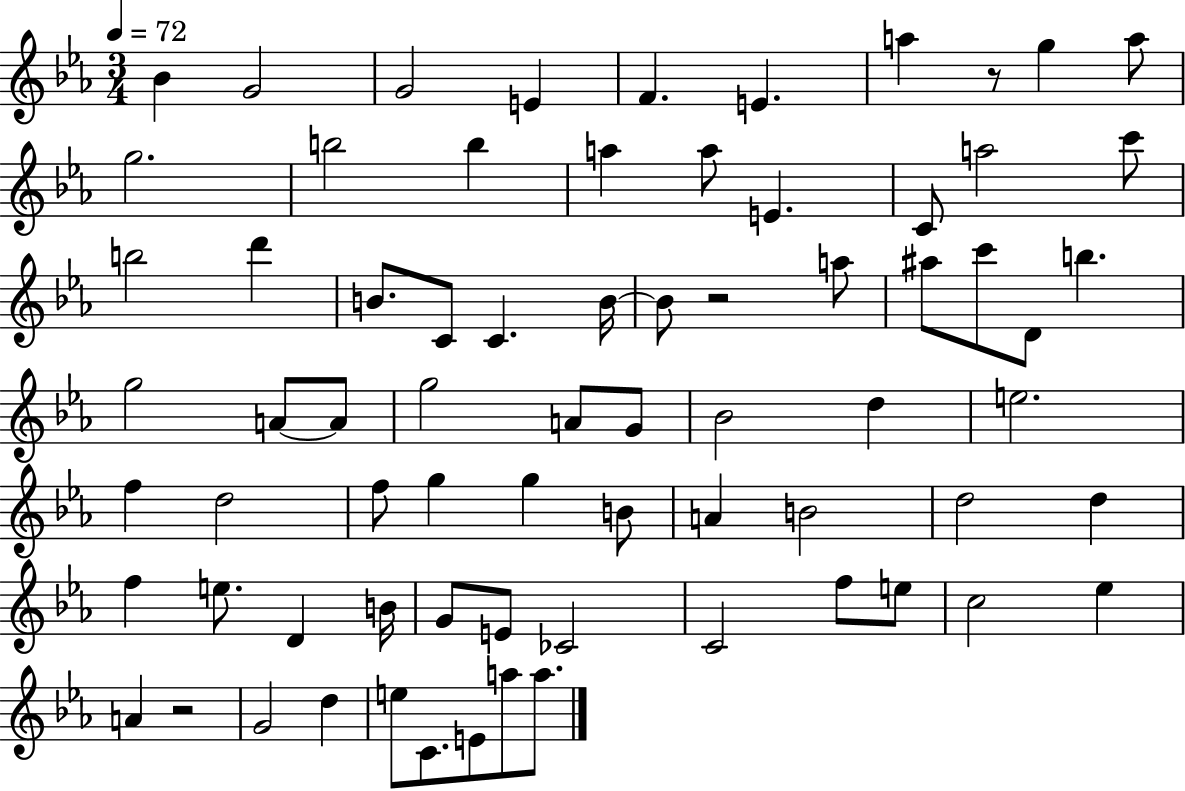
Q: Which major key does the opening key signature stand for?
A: Eb major